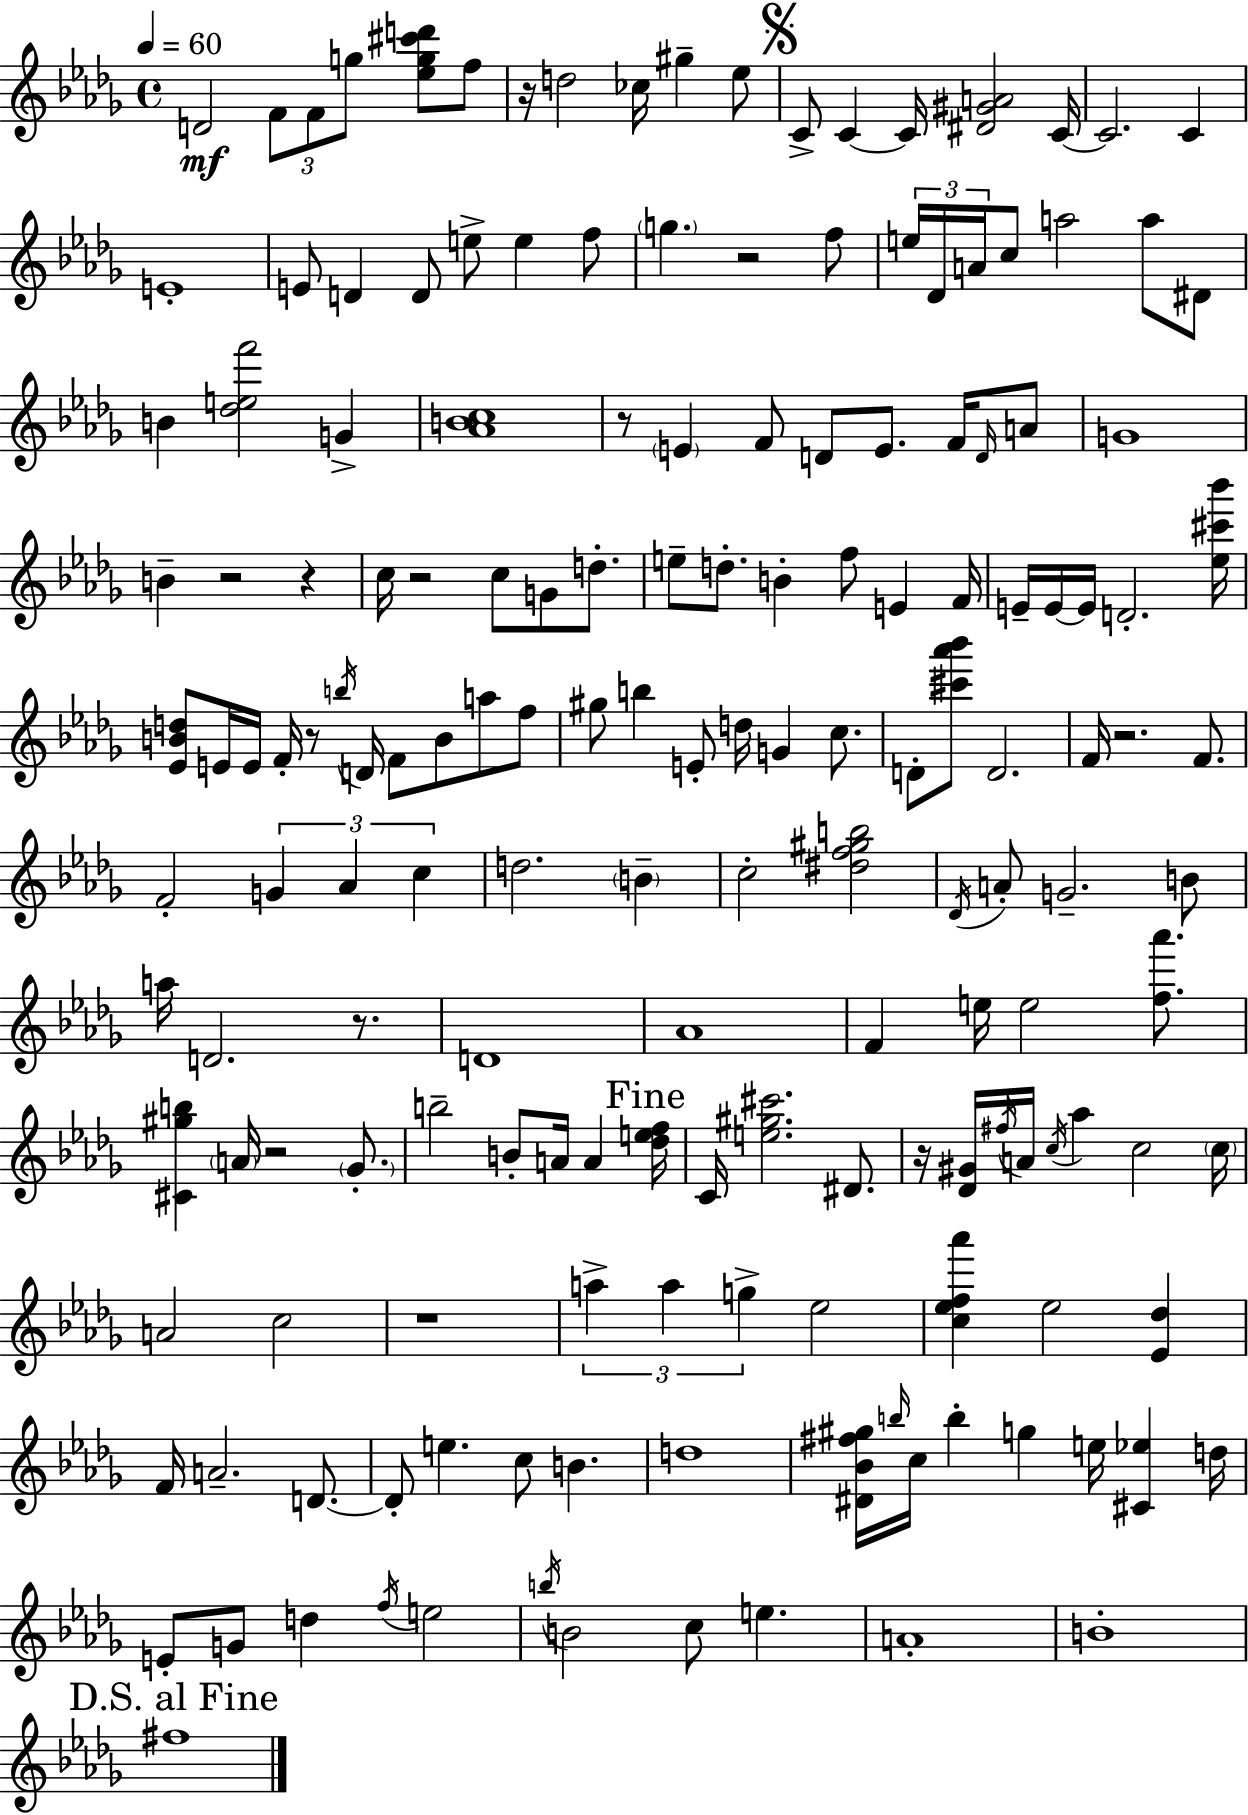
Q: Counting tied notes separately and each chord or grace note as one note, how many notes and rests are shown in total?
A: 169